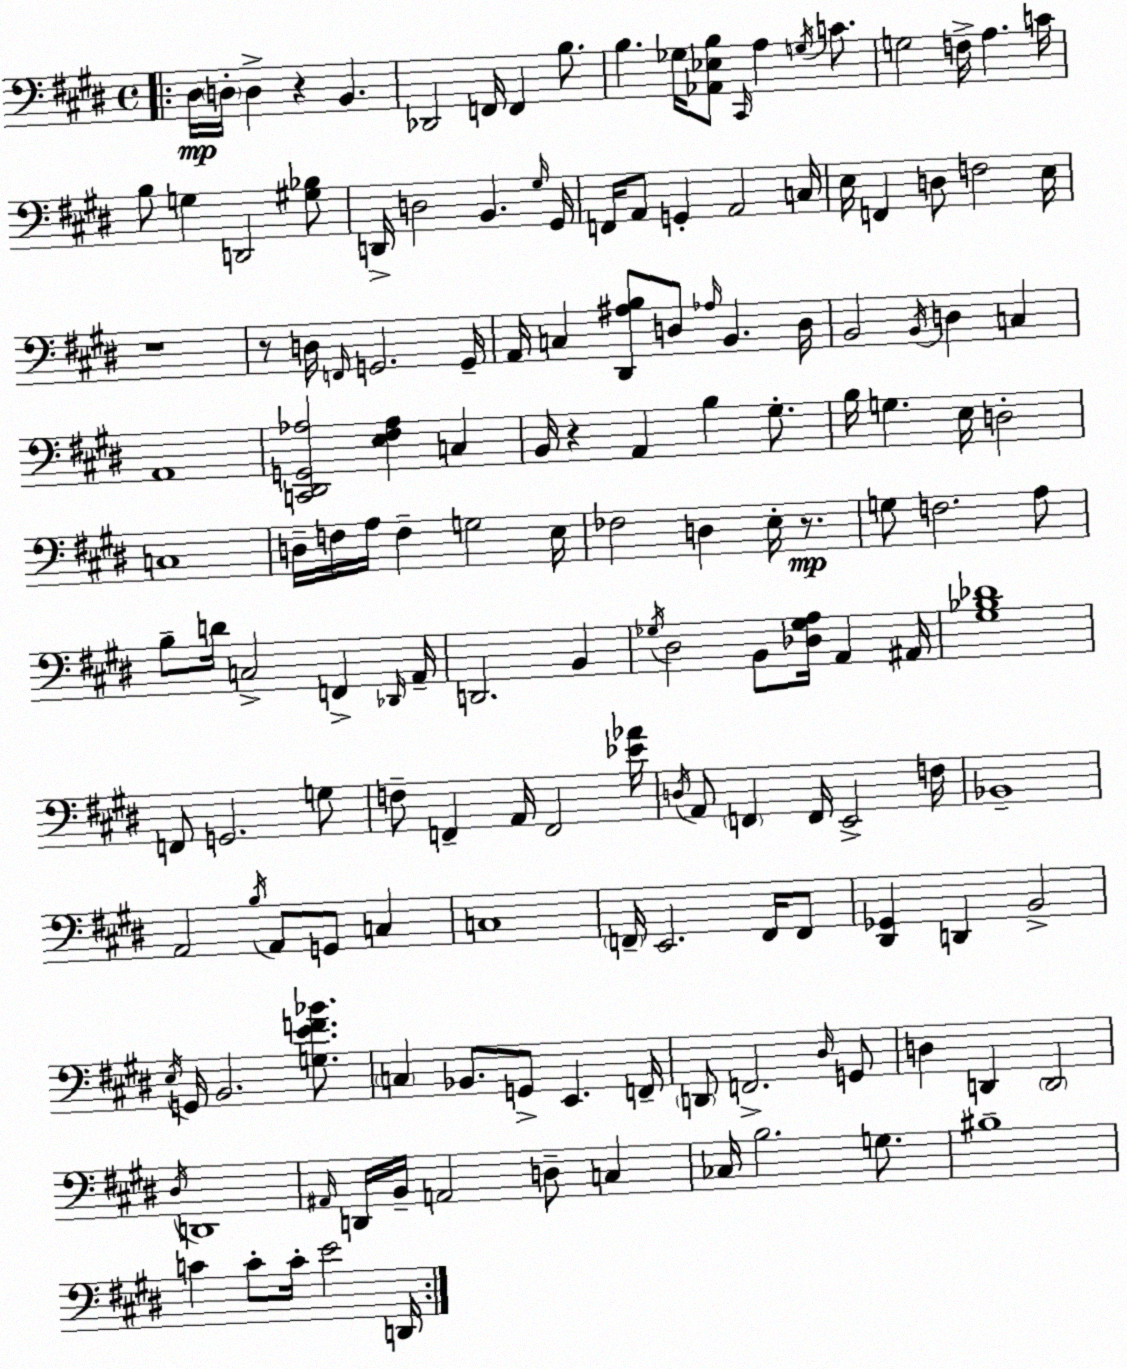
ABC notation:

X:1
T:
M:C
L:1/8
K:E clef=bass
|: !mp!D,/2 .=D,/2 !accent!=D,2 z2 B,,3 | _D,,4 =F,,/2 =F,,2 B,3/2 | B,3 _G,/2 [_A,,_E,B,] {C,,/2} =A,2 {/=G,/2} =C3/2 | =G,4 !accent!=F,/2 A,3 =C/2 |
B, =G,2 =D,,4 [^G,_B,] | !accent!=D,,/2 =D,4 B,,3 {G,/2} G,,/2 | =F,,/2 A,, .=G,,2 A,,4 =C,/2 | E,/2 =F,,2 =D, =F,4 E,/2 |
z8 | z =D,/2 {=F,,/2} =G,,6 !tenuto!=G,,/2 | A,,/2 =C,2 [D,,^A,B,] =D, {_A,/2} B,,3 =D,/2 | B,,4 {/B,,/2} =D,2 =C,2 |
A,,8 | [=C,,D,,=G,,_A,]4 [E,F,_A,]2 =C,2 | B,,/2 z2 A,,2 B,2 .G,3/2 | B,/2 =G,3 E,/2 .=D,4 |
=C,8 | !tenuto!=D,/2 =F,/2 A,/2 !tenuto!=F,2 =G,4 E,/2 | _F,4 =D,2 .E,/2 !mp!z3/2 | =G, =F,6 A, |
!tenuto!B, =D/2 !accent!=C,4 !accent!=F,,2 {_D,,/2} !tenuto!A,,/2 | =D,,6 B,,2 | {/_G,/2} D,4 B,, [_D,_G,A,]/2 A,,2 ^A,,/2 | [G,_B,_D]8 |
=F,, =G,,6 =G, | !tenuto!=F, !tenuto!=F,,2 A,,/2 =F,,4 [_E_A]/2 | {/=D,/2} A,, =F,,2 =F,,/2 !accent!E,,4 =F,/2 | !tenuto!_B,,8 |
A,,4 {/B,/2} A,, =G,, =C,2 | =C,8 | !tenuto!=F,,/2 E,,6 =F,,/2 =F,, | [D,,_G,,]2 =D,,2 !accent!B,,4 |
{/E,/2} =G,,/2 B,,6 [=G,E=F_B]3/2 | =C,2 _B,,3/2 !accent!=G,, E,,3 !tenuto!=F,,/2 | =D,, !accent!=F,,6 {^D,/2} =G,, | =D,2 =D,,2 =D,,4 |
{/D,/2} =D,,8 | {^A,,/2} =D,,/2 !tenuto!B,,/2 =A,,4 !tenuto!=D, =C,2 | _C,/2 B,6 =G,3/2 | !tenuto!^B,8 |
=C2 .=C .=C/2 E4 =D,,/2 :|